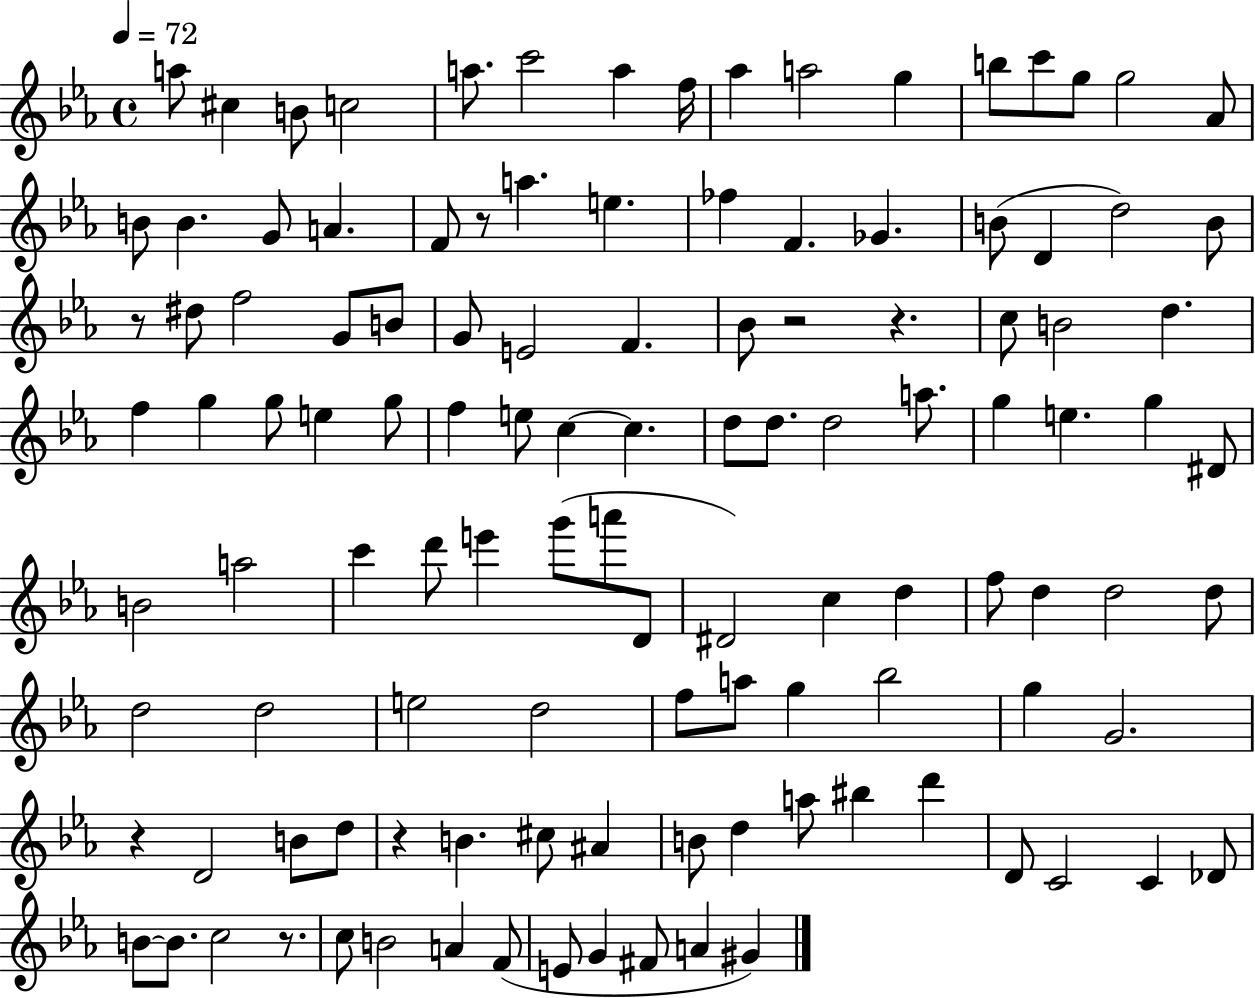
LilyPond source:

{
  \clef treble
  \time 4/4
  \defaultTimeSignature
  \key ees \major
  \tempo 4 = 72
  a''8 cis''4 b'8 c''2 | a''8. c'''2 a''4 f''16 | aes''4 a''2 g''4 | b''8 c'''8 g''8 g''2 aes'8 | \break b'8 b'4. g'8 a'4. | f'8 r8 a''4. e''4. | fes''4 f'4. ges'4. | b'8( d'4 d''2) b'8 | \break r8 dis''8 f''2 g'8 b'8 | g'8 e'2 f'4. | bes'8 r2 r4. | c''8 b'2 d''4. | \break f''4 g''4 g''8 e''4 g''8 | f''4 e''8 c''4~ c''4. | d''8 d''8. d''2 a''8. | g''4 e''4. g''4 dis'8 | \break b'2 a''2 | c'''4 d'''8 e'''4 g'''8( a'''8 d'8 | dis'2) c''4 d''4 | f''8 d''4 d''2 d''8 | \break d''2 d''2 | e''2 d''2 | f''8 a''8 g''4 bes''2 | g''4 g'2. | \break r4 d'2 b'8 d''8 | r4 b'4. cis''8 ais'4 | b'8 d''4 a''8 bis''4 d'''4 | d'8 c'2 c'4 des'8 | \break b'8~ b'8. c''2 r8. | c''8 b'2 a'4 f'8( | e'8 g'4 fis'8 a'4 gis'4) | \bar "|."
}